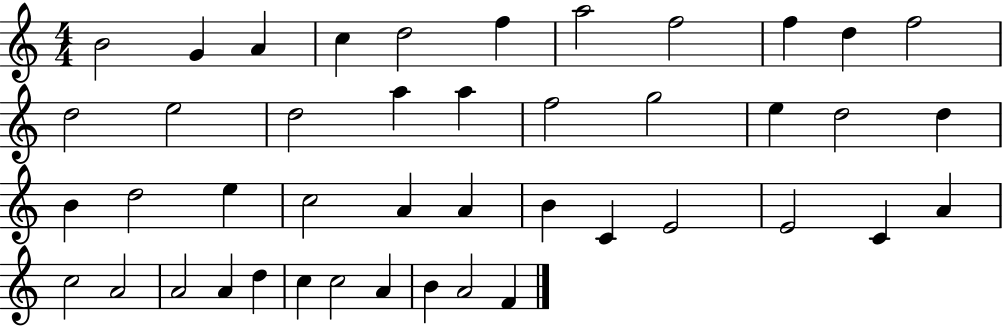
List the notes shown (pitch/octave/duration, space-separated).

B4/h G4/q A4/q C5/q D5/h F5/q A5/h F5/h F5/q D5/q F5/h D5/h E5/h D5/h A5/q A5/q F5/h G5/h E5/q D5/h D5/q B4/q D5/h E5/q C5/h A4/q A4/q B4/q C4/q E4/h E4/h C4/q A4/q C5/h A4/h A4/h A4/q D5/q C5/q C5/h A4/q B4/q A4/h F4/q